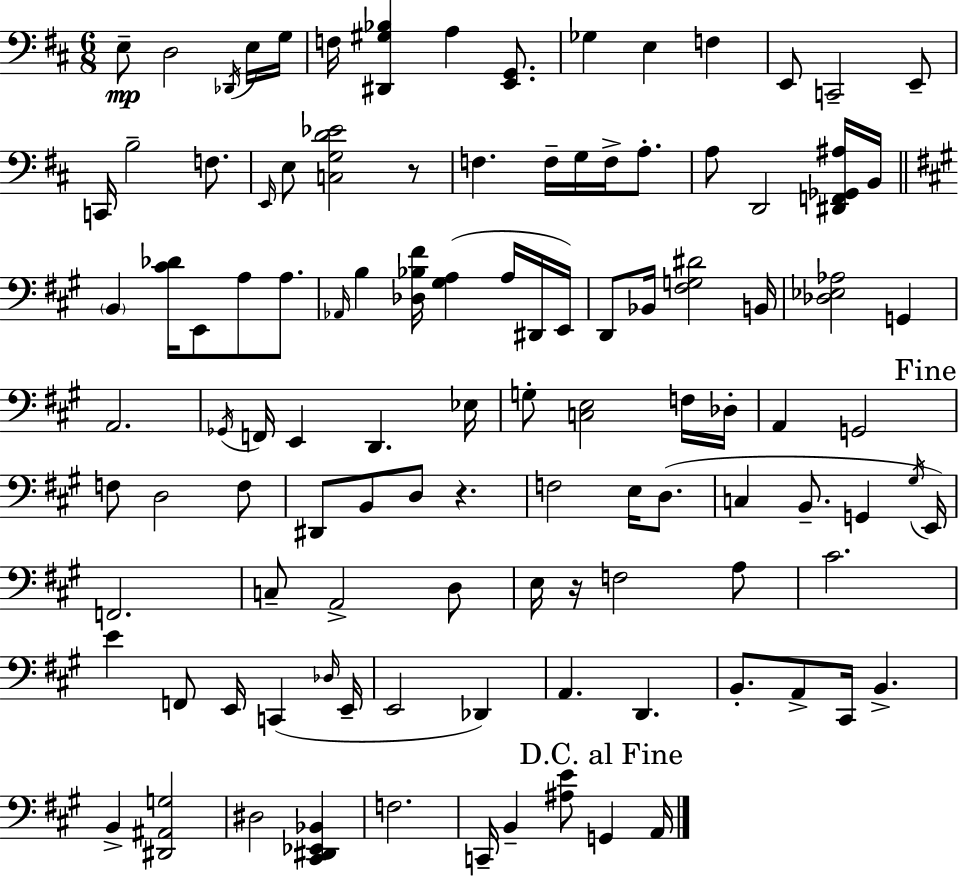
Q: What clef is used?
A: bass